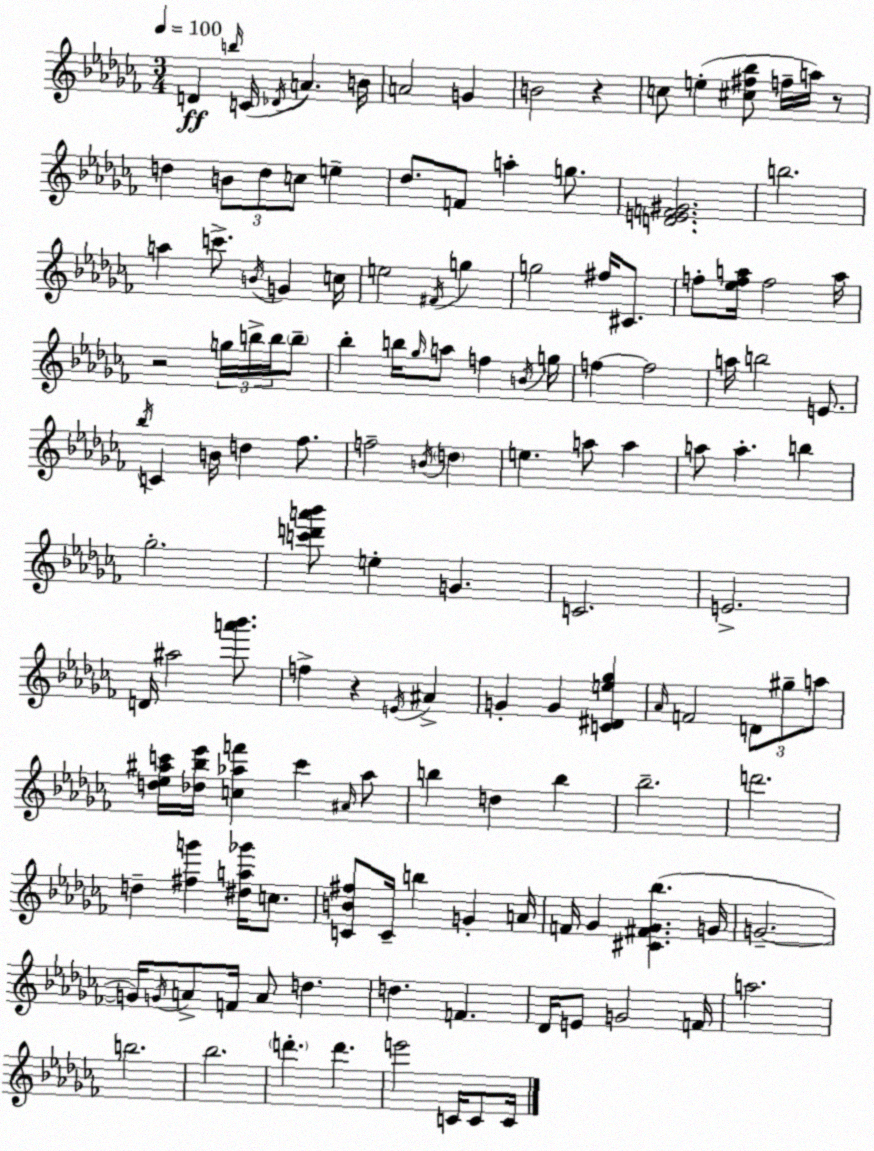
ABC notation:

X:1
T:
M:3/4
L:1/8
Q:1/4=100
K:Abm
!ff!=D2 {=b/2} (=C/2 {/_D/2} =A3) =B/2 | =A4 =G2 | =B4 z2 | =c (.=e2 [^c^fb] !tenuto!=f/2 =a/2) z |
=d2 (3=B =d =c !tenuto!=e2 | d3/2 =F .=a2 =g3/2 | [=D=E=F^G]6 | =b6 |
=a2 !accent!=c'3/2 {/=B/2} =G2 =c/2 | =e4 {/^F/2} =g2 | =g4 ^f/2 ^C3/2 | .=f [e=f=a]/2 =f4 =a/2 |
z4 (3=g/2 !accent!=b/2 =b/2 !tenuto!=b | .b2 =b/2 {g/2} =a =f2 {/=B/2} =g/2 | =f2- =f4 | =a/2 =b4 =E3/2 |
{/b/2} =C2 =B/2 =d2 f3/2 | !tenuto!=f4 {/=B/2} =d2 | =e3 =a =a2 | =a .=a3 =b2 |
.g6 | [=c'=d'=a'b'] .=e2 =G3 | =C6 | !accent!=E6 |
=D/2 ^a4 [=a'b']3/2 | !accent!=f2 z2 {/=E/2} !accent!^A2 | .=G2 =G2 [=C^D=e_g]2 | {A/2} =F4 (3=D !tenuto!^g =a |
[=de^a=c']/2 [_dbe']/2 [=c_a=f']2 =c'2 {^A/2} _a | =b2 =d2 =b2 | !tenuto!b6 | =d'6 |
!tenuto!=d2 [^f=g']2 [^d=a_g']/2 =c3/2 | [=C=B^f] !tenuto!=C/2 =b2 .=G2 =A/2 | =F/2 G2 ([^C^FGb]3 =G/2 | !tenuto!=G6- |
=G/2) {/=G/2} !accent!=A =F/2 =A =d3 | =d3 =F3 | D/2 =E =G4 =F/2 | =a6 |
=b6 | b6 | .=d'3 =d'3 | =e'4 =C/2 =C =C/2 |]